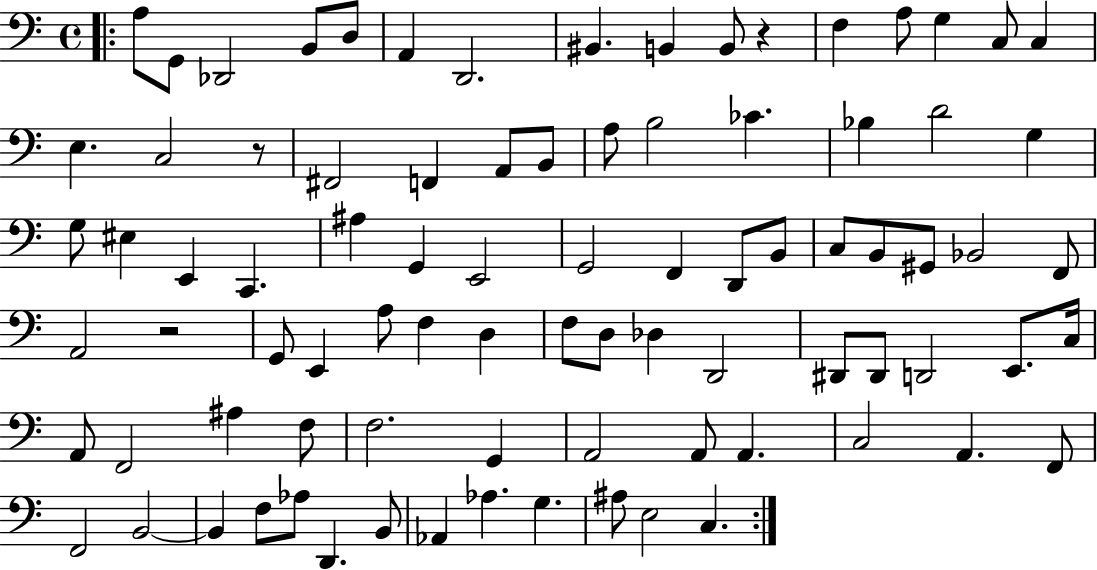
X:1
T:
M:C
L:1/8
K:C clef=bass
|: A, G,, _D,,4 B,, =D, | A,,2 D,,6 | ^B,,3 =B,,2 =B,, z2 | F,2 A, G,2 C, C,2 |
E,3 C,4 z | ^F,,4 =F,,2 A,, B,, | A, B,4 _C3 | _B,2 D4 G,2 |
G, ^E,2 =E,,2 C,,3 | ^A,2 G,,2 E,,4 | G,,4 F,,2 D,, B,, | C, B,, ^G,, _B,,4 F,, |
A,,4 z4 | G,, E,,2 A, F,2 D,2 | F, D, _D,2 =D,,4 | ^D,, ^D,, =D,,4 E,,3/2 C,/2 |
A,, F,,4 ^A,2 F, | F,6 G,,2 | A,,4 A,, A,,3 | C,4 A,,3 F,, |
F,,4 B,,4- | B,,2 F, _A, D,,3 B,, | _A,,2 _A,3 G,3 | ^A, E,4 C,3 :|